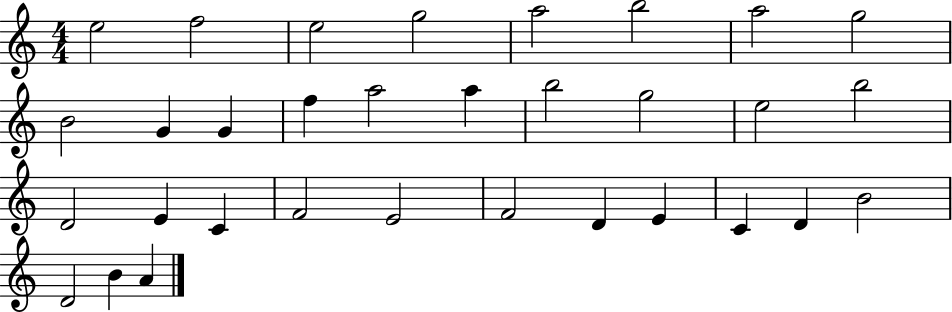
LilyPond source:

{
  \clef treble
  \numericTimeSignature
  \time 4/4
  \key c \major
  e''2 f''2 | e''2 g''2 | a''2 b''2 | a''2 g''2 | \break b'2 g'4 g'4 | f''4 a''2 a''4 | b''2 g''2 | e''2 b''2 | \break d'2 e'4 c'4 | f'2 e'2 | f'2 d'4 e'4 | c'4 d'4 b'2 | \break d'2 b'4 a'4 | \bar "|."
}